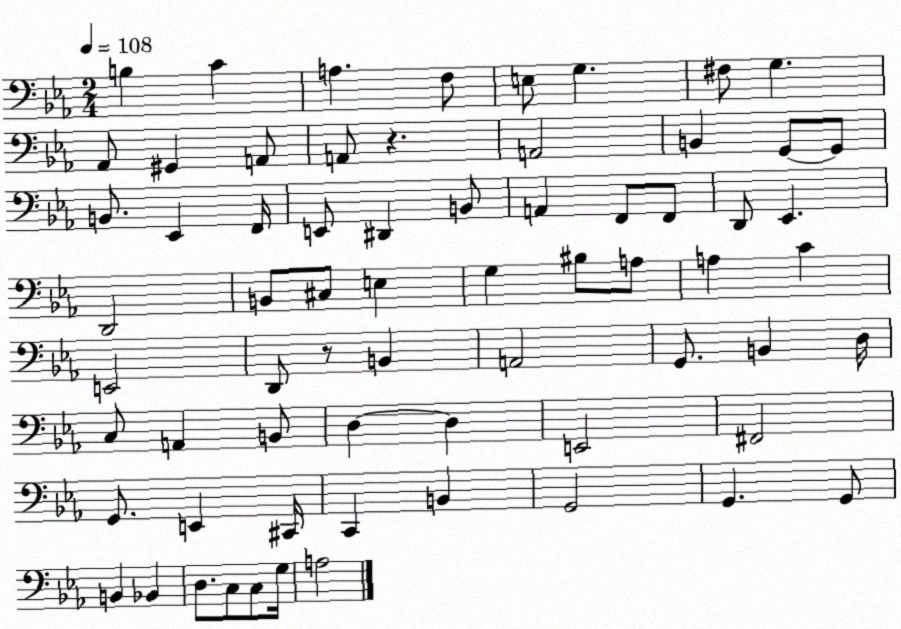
X:1
T:
M:2/4
L:1/8
Q:1/4=108
K:Eb clef=bass
=B,2 C2 | =A,3 F, | =E, G,3 | ^F, G,3 |
A,, ^G,,2 =A,, | =A,, z3 | =A,,4 | =B,,2 G,,- G,, |
=B,,3/2 E,,2 F,,/2 | =E,, ^D,,2 =B,, | =A,,2 F,, F,, | D,, E,,3 |
D,,4 | =B,, ^C, =E,2 | G,2 ^B, =A, | =A,2 C2 |
=E,,4 | D,, z =B,,2 | =A,,4 | G,,3/2 =B,,2 D,/2 |
C, =A,,2 =B,, | D,2- D,2 | =E,,4 | ^F,,4 |
G,,3/2 =E,,2 ^C,,/2 | C,,2 =B,,2 | G,,4 | G,,3 G,, |
=B,,2 _B,,2 | D,3/2 C, C, G,/2 | =A,4 |]